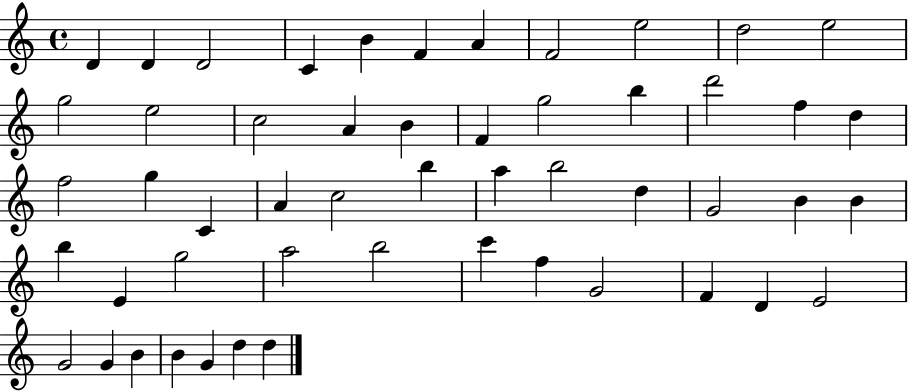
X:1
T:
M:C
L:1/8
K:C
D2 D2 D4 | C2 B2 F2 A2 | F4 e4 | d4 e4 |
g4 e4 | c4 A2 B2 | F2 g4 b2 | d'4 f2 d2 |
f4 g2 C2 | A2 c4 b2 | a2 b4 d2 | G4 B2 B2 |
b2 E2 g4 | a4 b4 | c'2 f2 G4 | F2 D2 E4 |
G4 G2 B2 | B2 G2 d2 d2 |]